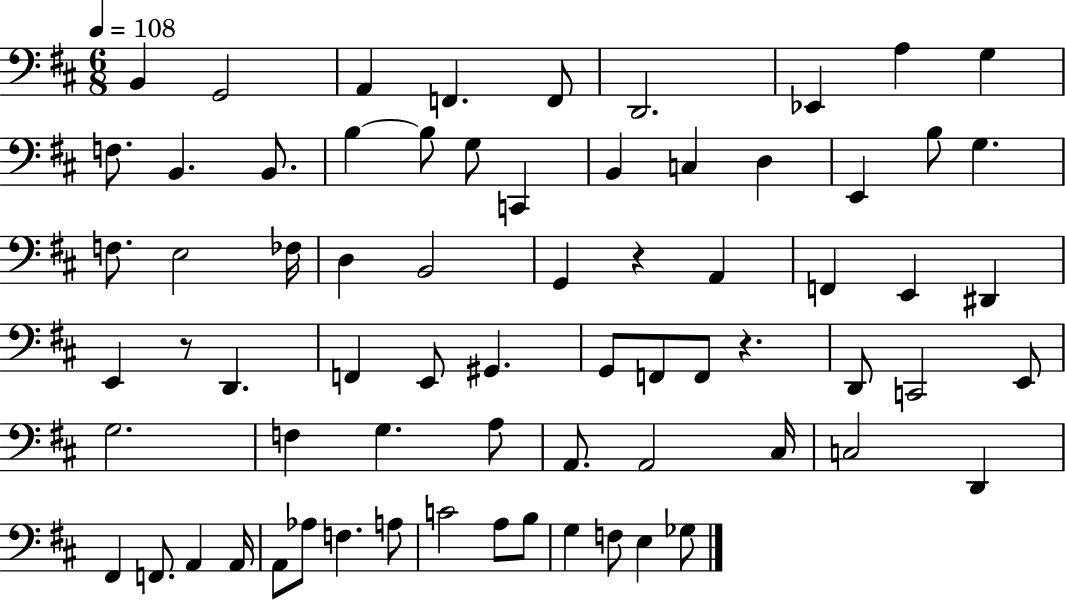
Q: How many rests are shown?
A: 3